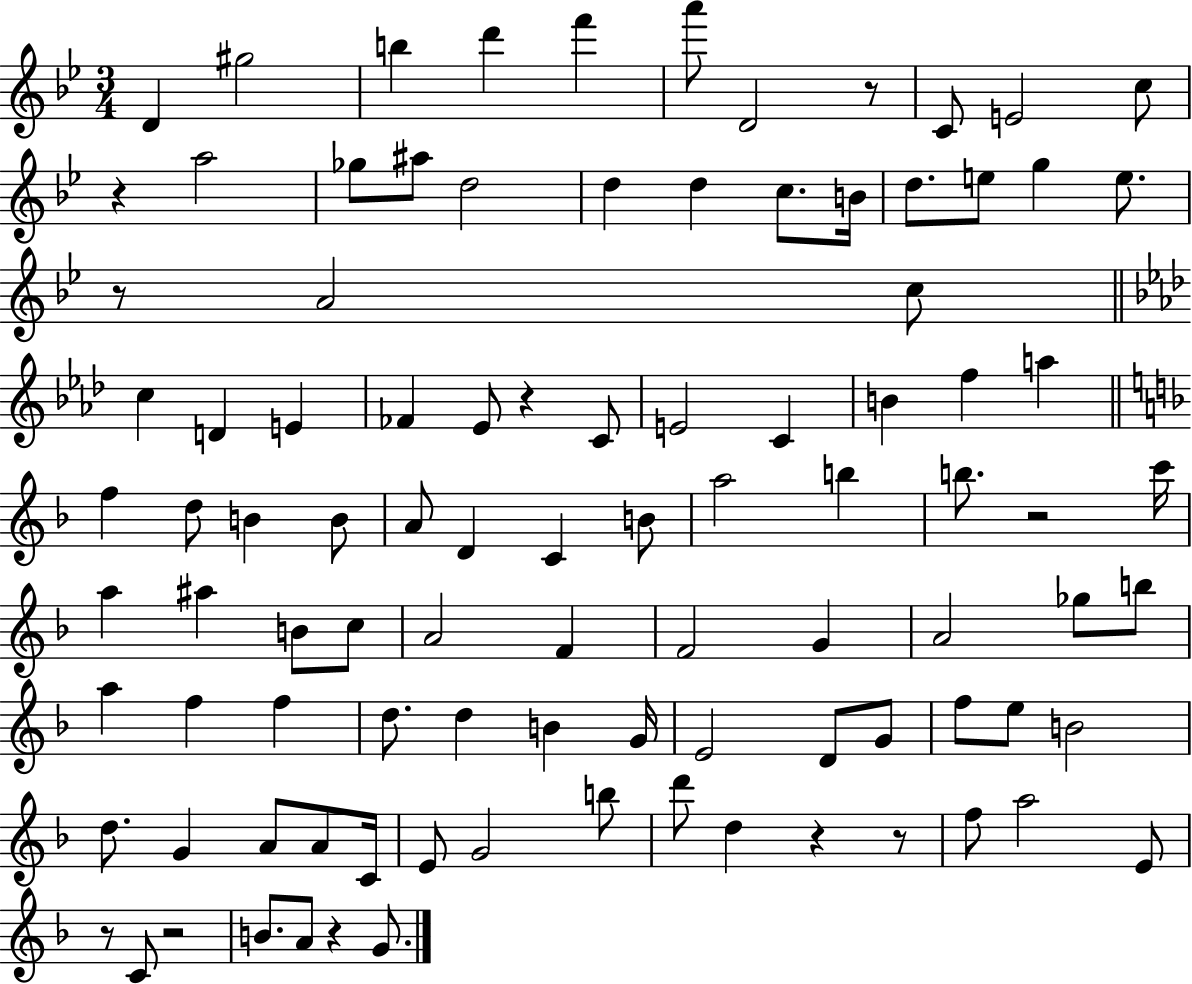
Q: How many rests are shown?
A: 10